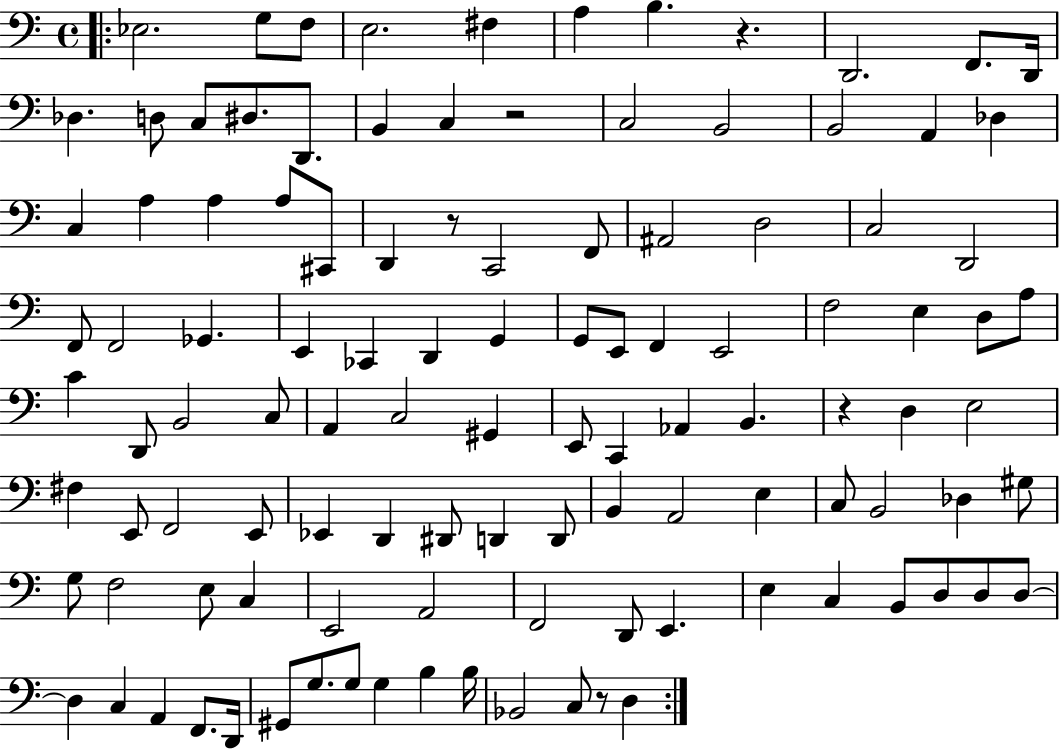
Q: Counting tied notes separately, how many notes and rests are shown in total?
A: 112